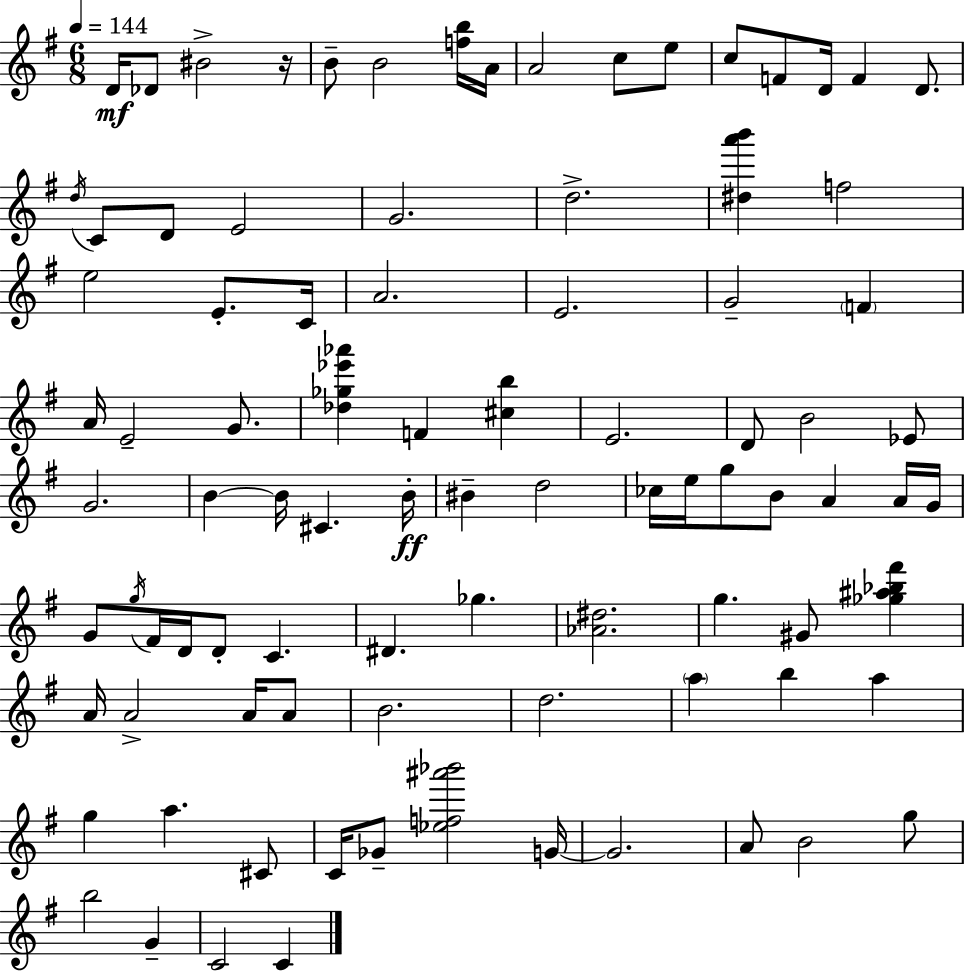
{
  \clef treble
  \numericTimeSignature
  \time 6/8
  \key g \major
  \tempo 4 = 144
  d'16\mf des'8 bis'2-> r16 | b'8-- b'2 <f'' b''>16 a'16 | a'2 c''8 e''8 | c''8 f'8 d'16 f'4 d'8. | \break \acciaccatura { d''16 } c'8 d'8 e'2 | g'2. | d''2.-> | <dis'' a''' b'''>4 f''2 | \break e''2 e'8.-. c'16 | a'2. | e'2. | g'2-- \parenthesize f'4 | \break a'16 e'2-- g'8. | <des'' ges'' ees''' aes'''>4 f'4 <cis'' b''>4 | e'2. | d'8 b'2 ees'8 | \break g'2. | b'4~ b'16 cis'4. b'16-.\ff | bis'4-- d''2 | ces''16 e''16 g''8 b'8 a'4 a'16 g'16 | \break g'8 \acciaccatura { g''16 } fis'16 d'16 d'8-. c'4. | dis'4. ges''4. | <aes' dis''>2. | g''4. gis'8 <ges'' ais'' bes'' fis'''>4 | \break a'16 a'2-> a'16 a'8 | b'2. | d''2. | \parenthesize a''4 b''4 a''4 | \break g''4 a''4. cis'8 | c'16 ges'8-- <ees'' f'' ais''' bes'''>2 g'16~ | g'2. | a'8 b'2 g''8 | \break b''2 g'4-- | c'2 c'4 | \bar "|."
}